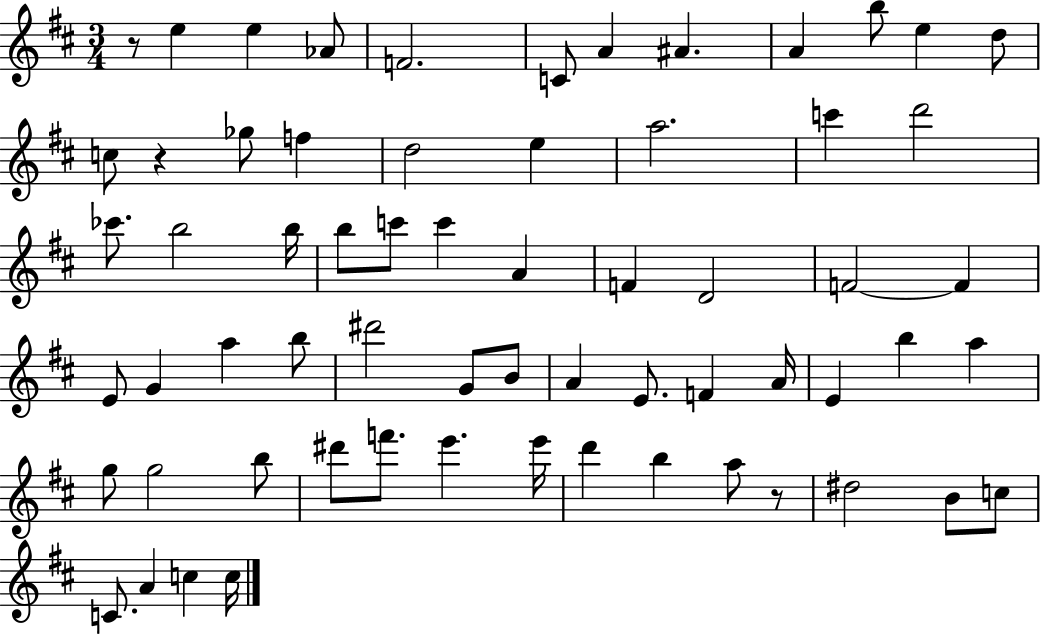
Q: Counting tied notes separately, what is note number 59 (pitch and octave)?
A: A4